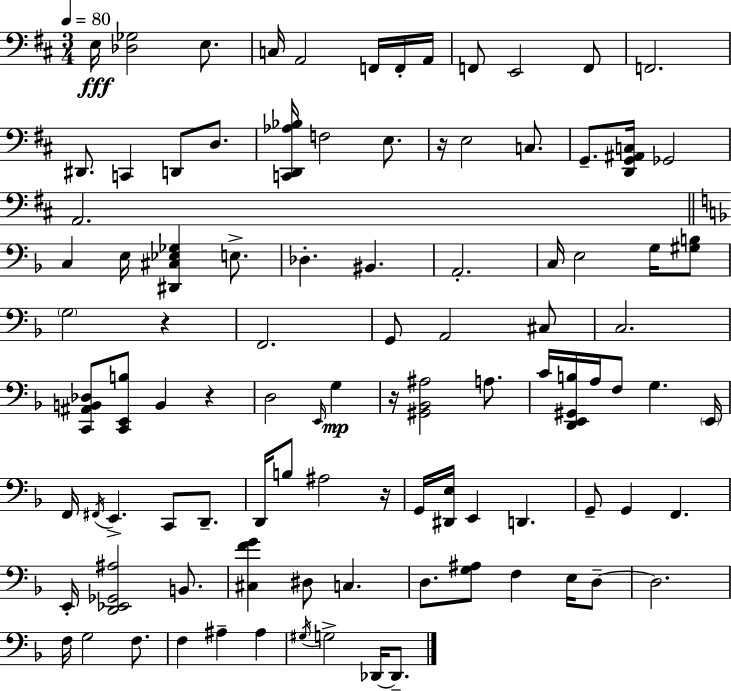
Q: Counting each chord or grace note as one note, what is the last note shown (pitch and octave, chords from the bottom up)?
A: Db2